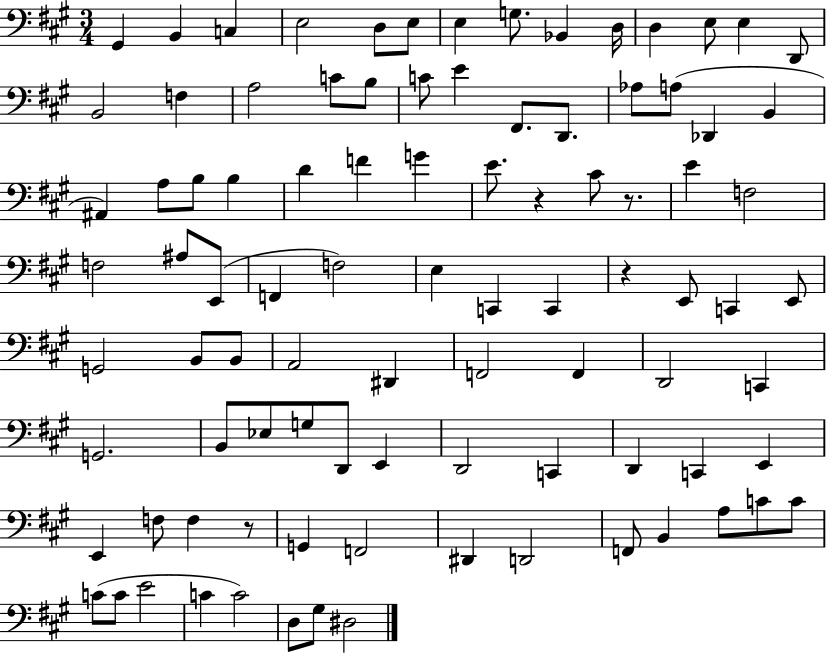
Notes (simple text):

G#2/q B2/q C3/q E3/h D3/e E3/e E3/q G3/e. Bb2/q D3/s D3/q E3/e E3/q D2/e B2/h F3/q A3/h C4/e B3/e C4/e E4/q F#2/e. D2/e. Ab3/e A3/e Db2/q B2/q A#2/q A3/e B3/e B3/q D4/q F4/q G4/q E4/e. R/q C#4/e R/e. E4/q F3/h F3/h A#3/e E2/e F2/q F3/h E3/q C2/q C2/q R/q E2/e C2/q E2/e G2/h B2/e B2/e A2/h D#2/q F2/h F2/q D2/h C2/q G2/h. B2/e Eb3/e G3/e D2/e E2/q D2/h C2/q D2/q C2/q E2/q E2/q F3/e F3/q R/e G2/q F2/h D#2/q D2/h F2/e B2/q A3/e C4/e C4/e C4/e C4/e E4/h C4/q C4/h D3/e G#3/e D#3/h